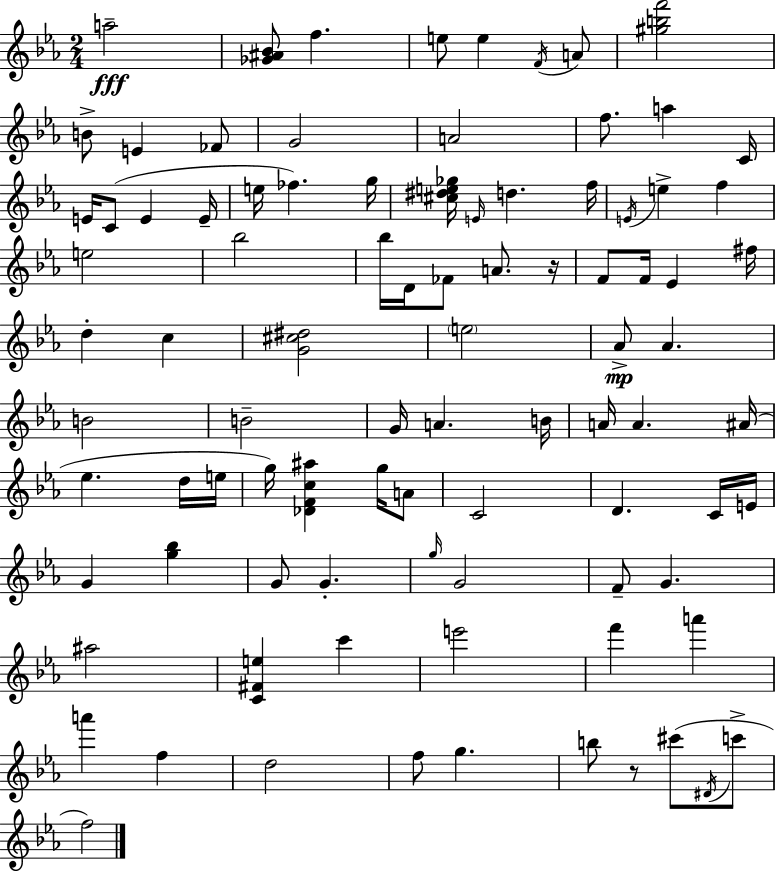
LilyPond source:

{
  \clef treble
  \numericTimeSignature
  \time 2/4
  \key ees \major
  a''2--\fff | <ges' ais' bes'>8 f''4. | e''8 e''4 \acciaccatura { f'16 } a'8 | <gis'' b'' f'''>2 | \break b'8-> e'4 fes'8 | g'2 | a'2 | f''8. a''4 c'16 | \break e'16 c'8( e'4 e'16-- | e''16 fes''4.) g''16 | <cis'' dis'' e'' ges''>16 \grace { e'16 } d''4. f''16 | \acciaccatura { e'16 } e''4-> f''4 | \break e''2 | bes''2 | bes''16 d'16 fes'8 a'8. r16 | f'8 f'16 ees'4 fis''16 | \break d''4-. c''4 | <g' cis'' dis''>2 | \parenthesize e''2 | aes'8->\mp aes'4. | \break b'2 | b'2-- | g'16 a'4. b'16 | a'16 a'4. ais'16( | \break ees''4. d''16 e''16 | g''16) <des' f' c'' ais''>4 g''16 a'8 | c'2 | d'4. c'16 e'16 | \break g'4 <g'' bes''>4 | g'8 g'4.-. | \grace { g''16 } g'2 | f'8-- g'4. | \break ais''2 | <c' fis' e''>4 c'''4 | e'''2 | f'''4 a'''4 | \break a'''4 f''4 | d''2 | f''8 g''4. | b''8 r8 cis'''8( \acciaccatura { dis'16 } c'''8-> | \break f''2) | \bar "|."
}